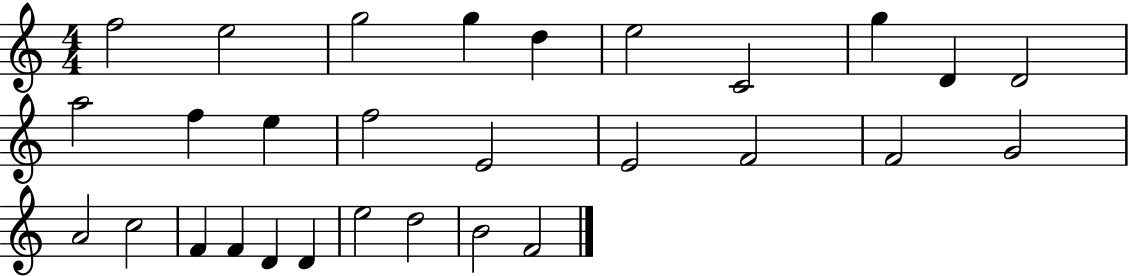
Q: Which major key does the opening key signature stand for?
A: C major